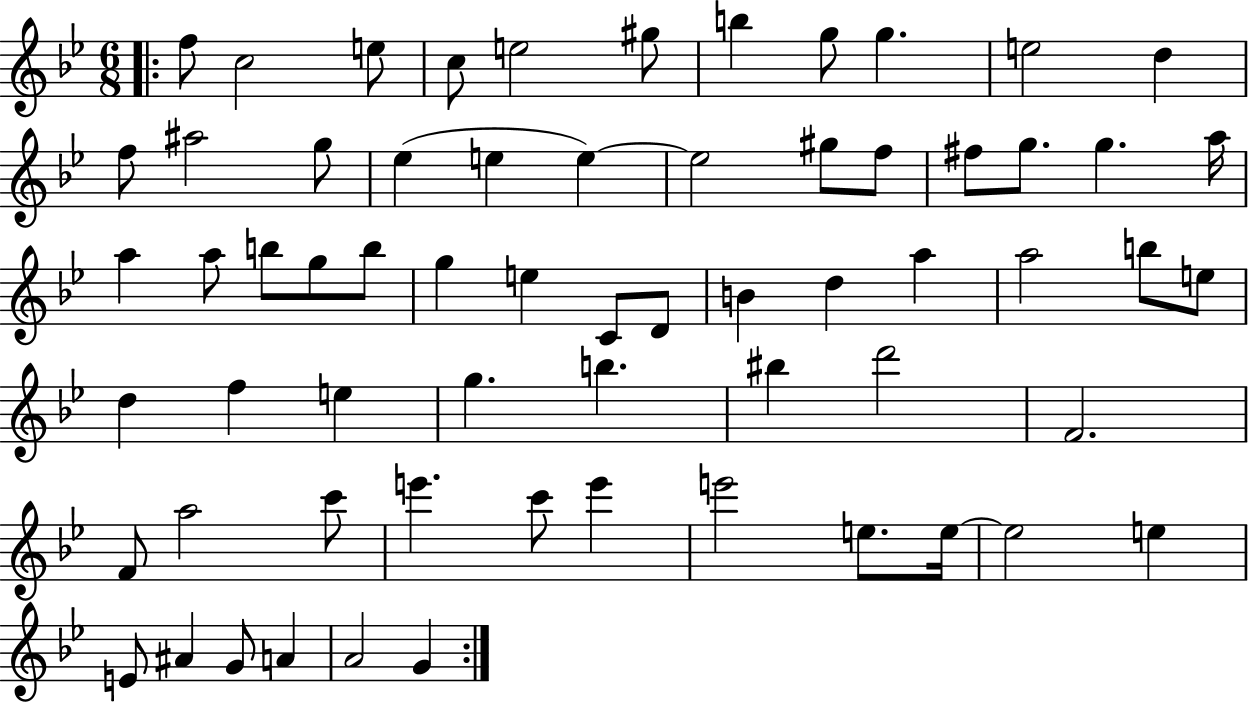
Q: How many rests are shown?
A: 0